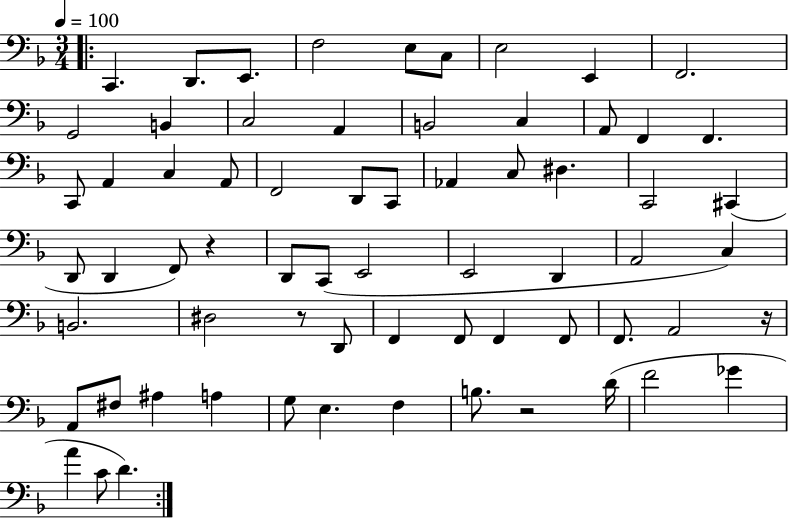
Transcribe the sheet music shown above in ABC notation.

X:1
T:
M:3/4
L:1/8
Q:1/4=100
K:F clef=bass
|: C,,3 D,,3/2 E,,3/2 | F,4 E, C, | E,4 E,,2 | F,,6 |
G,,4 =B,,2 | C,4 A,,2 | =B,,4 C,2 | A,, F,,2 F,,3 |
C,, A,,2 C,2 A,, | F,,4 D,, C,, | _A,,2 C, ^D,3 | C,,4 (^C,,2 |
D,, D,,2 F,,) z2 | D,, (C,, E,,4 | E,,4 D,,2 | A,,4 C,2) |
=B,,6 | ^D,4 z =D,, | F,,2 F,, F,,2 F,, | F,,3/2 A,,4 z/2 |
A,, ^F, ^A,2 =A,2 | G, E,3 F,2 | =B,3/2 z4 (D/2 | F4 _G2 |
A2 C D3) :|